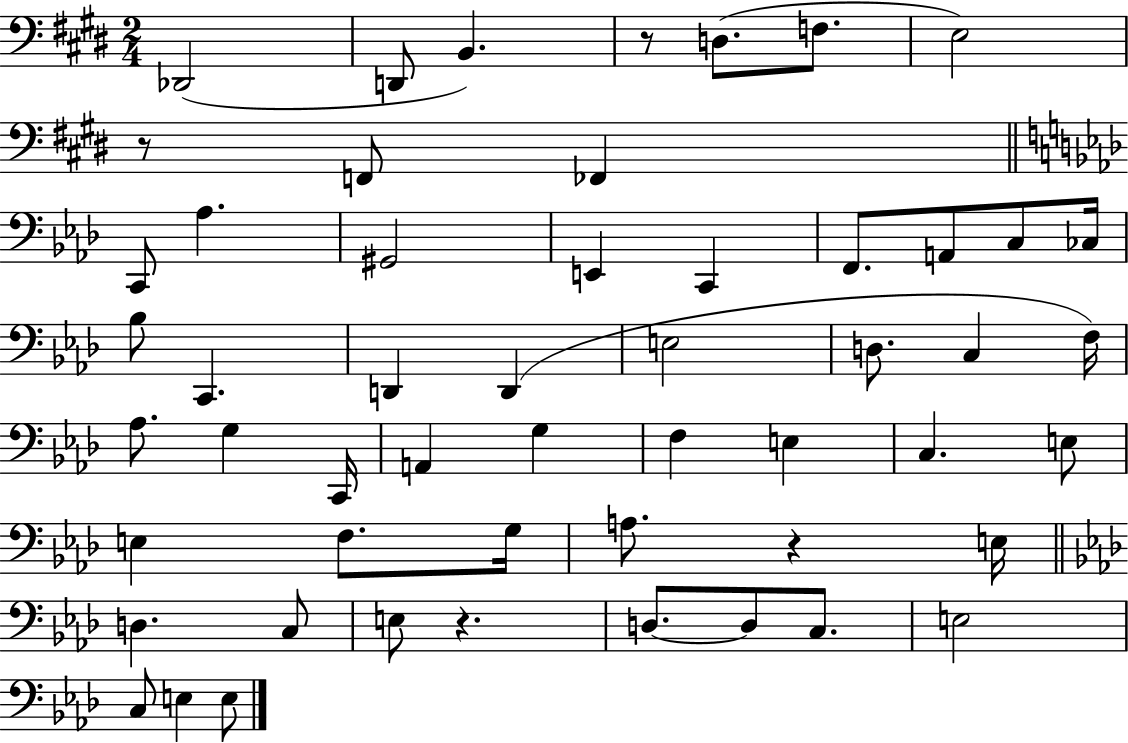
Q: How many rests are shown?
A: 4